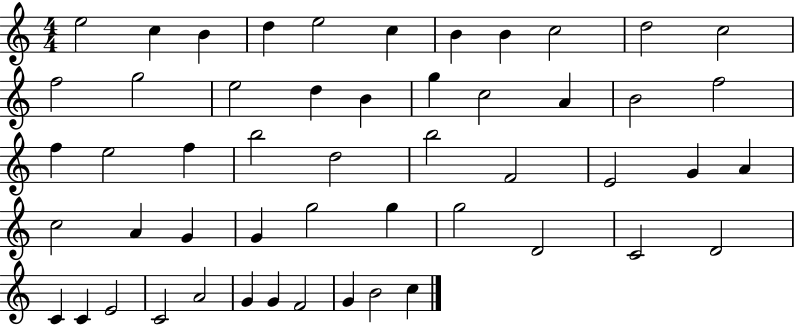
E5/h C5/q B4/q D5/q E5/h C5/q B4/q B4/q C5/h D5/h C5/h F5/h G5/h E5/h D5/q B4/q G5/q C5/h A4/q B4/h F5/h F5/q E5/h F5/q B5/h D5/h B5/h F4/h E4/h G4/q A4/q C5/h A4/q G4/q G4/q G5/h G5/q G5/h D4/h C4/h D4/h C4/q C4/q E4/h C4/h A4/h G4/q G4/q F4/h G4/q B4/h C5/q